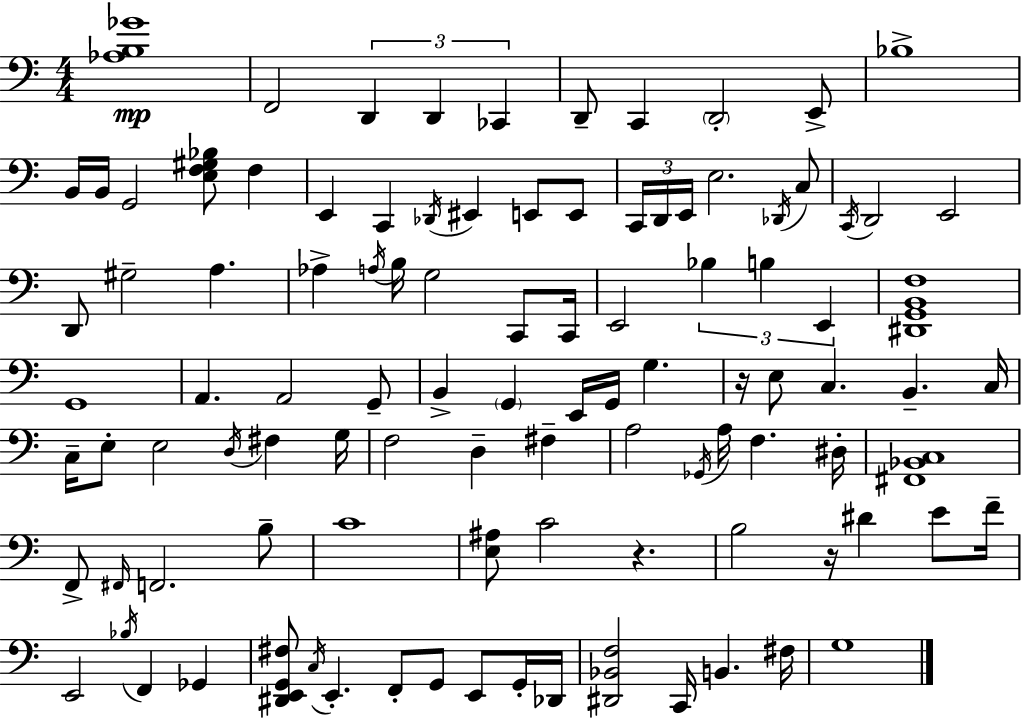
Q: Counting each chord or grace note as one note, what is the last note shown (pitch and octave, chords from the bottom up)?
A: G3